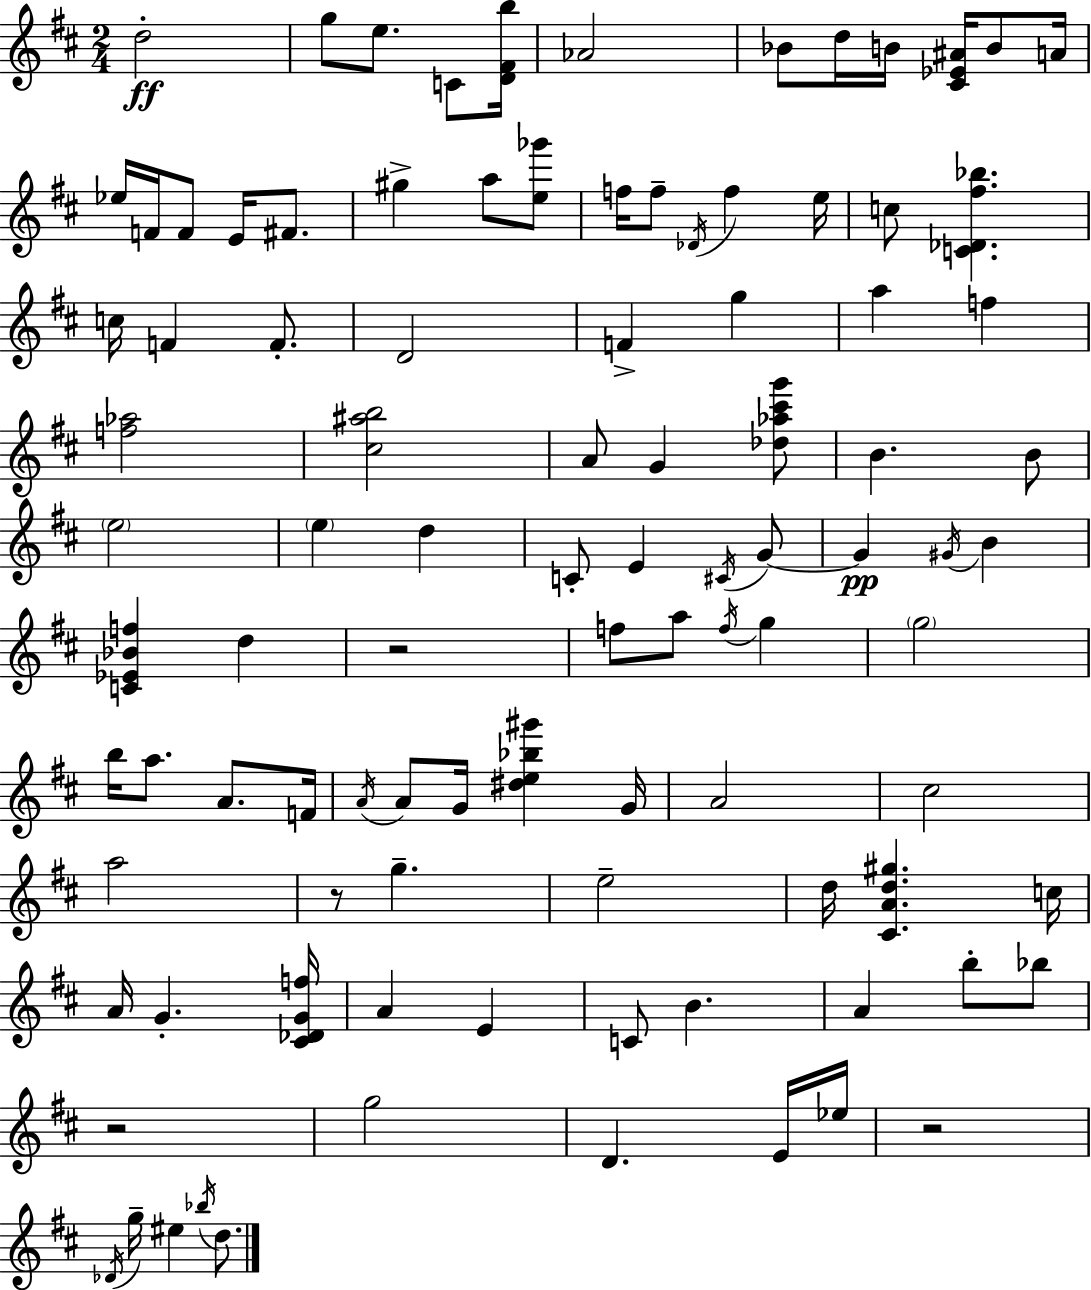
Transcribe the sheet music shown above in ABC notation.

X:1
T:
M:2/4
L:1/8
K:D
!ff!.d4 | g e3/2 =C [DFb]/2 | _A4 | _B d/2 =B/2 [C_E^A]/2 =B =A/2 |
_e/2 =F/2 =F =E/2 ^F3/2 | !accent!^g2 a [e_g'] | =f/2 !tenuto!=f {/_D/2} =f2 e/2 | =c [=C_Df_b]3 |
=c/2 =F2 .=F3/2 | D4 | !accent!=F2 g2 | a2 =f2 |
[=f_a]4 | [c^ab]4 | A G2 [_d_ac'g'] | B3 B |
e4 | e2 d2 | .=C E2 {/^C/2} G- | !pp!G2 {/^G/2} B2 |
[=C_E_B=f]2 d2 | z4 | =f a {/=f/2} g2 | g4 |
b/2 a3/2 A3/2 =F/2 | {/A/2} A G/2 [^de_b^g']2 =G/2 | A4 | c4 |
a4 | z !tenuto!g3 | !tenuto!e4 | d/2 [CAd^g]3 =c/2 |
A/2 .G3 [C_DG=f]/2 | A2 E2 | =C B3 | A2 .b _b |
z4 | g4 | D3 E/2 _e/2 | z4 |
{/_D/2} !tenuto!g/2 ^e2 {/_b/2} =d3/2 |]